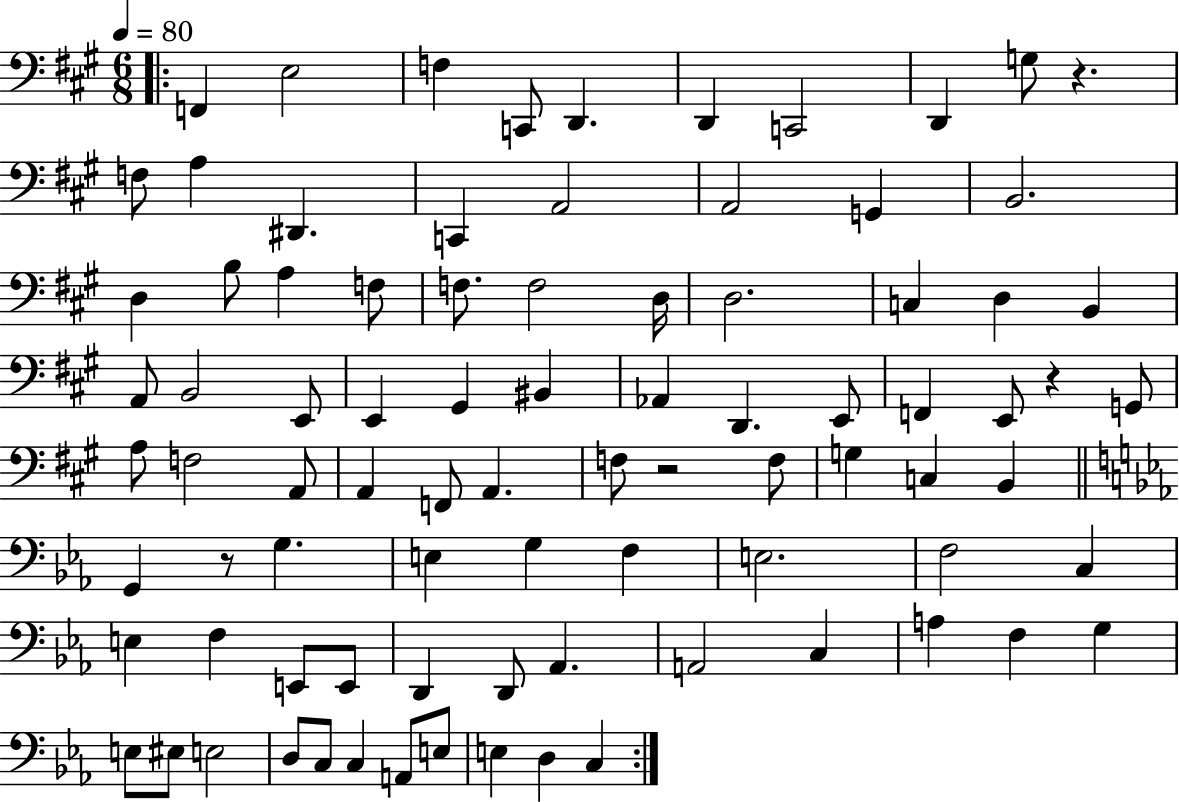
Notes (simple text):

F2/q E3/h F3/q C2/e D2/q. D2/q C2/h D2/q G3/e R/q. F3/e A3/q D#2/q. C2/q A2/h A2/h G2/q B2/h. D3/q B3/e A3/q F3/e F3/e. F3/h D3/s D3/h. C3/q D3/q B2/q A2/e B2/h E2/e E2/q G#2/q B#2/q Ab2/q D2/q. E2/e F2/q E2/e R/q G2/e A3/e F3/h A2/e A2/q F2/e A2/q. F3/e R/h F3/e G3/q C3/q B2/q G2/q R/e G3/q. E3/q G3/q F3/q E3/h. F3/h C3/q E3/q F3/q E2/e E2/e D2/q D2/e Ab2/q. A2/h C3/q A3/q F3/q G3/q E3/e E#3/e E3/h D3/e C3/e C3/q A2/e E3/e E3/q D3/q C3/q